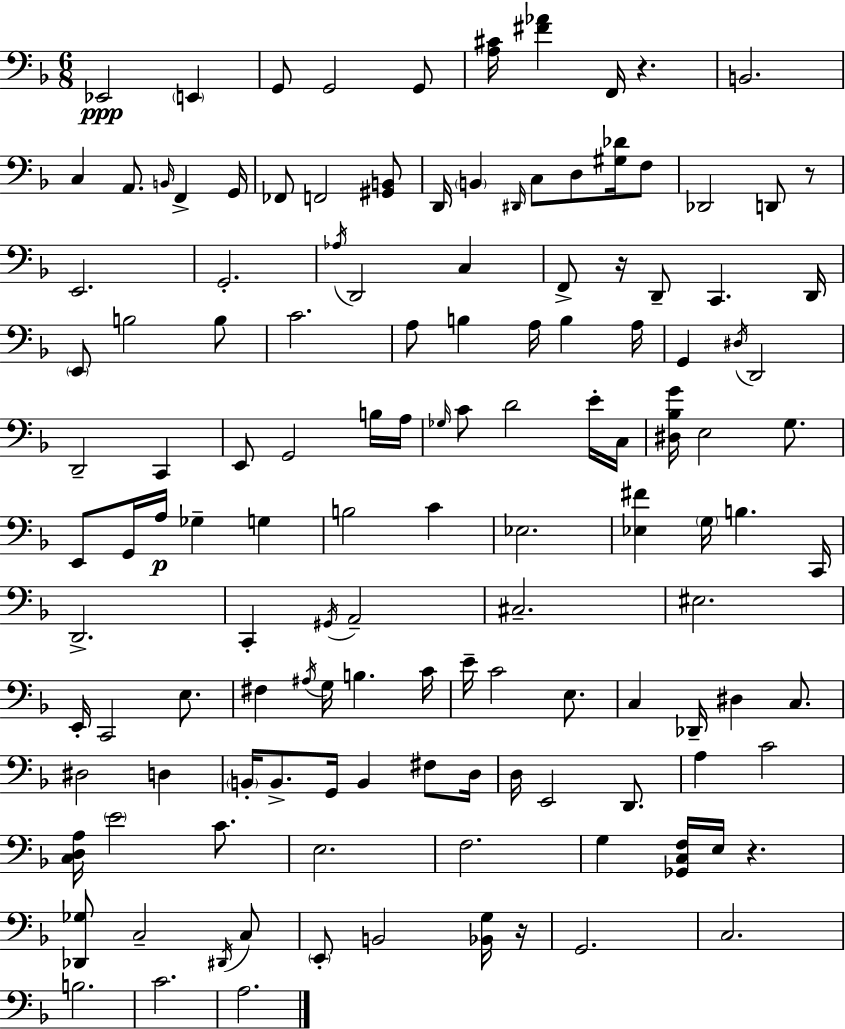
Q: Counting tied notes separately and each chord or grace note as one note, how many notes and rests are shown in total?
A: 132